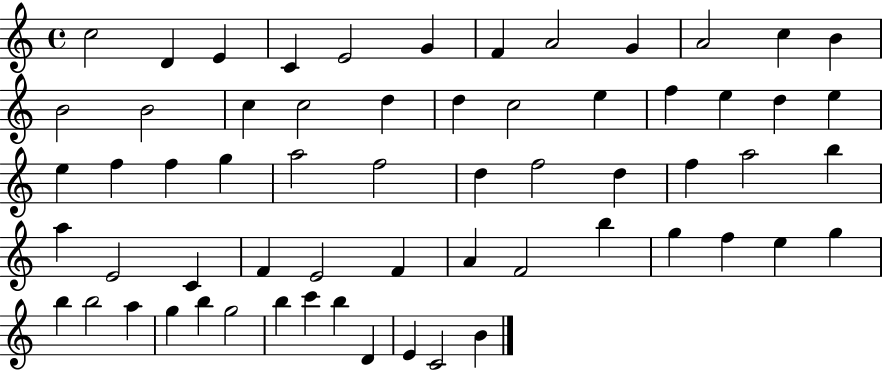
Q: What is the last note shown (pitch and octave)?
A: B4